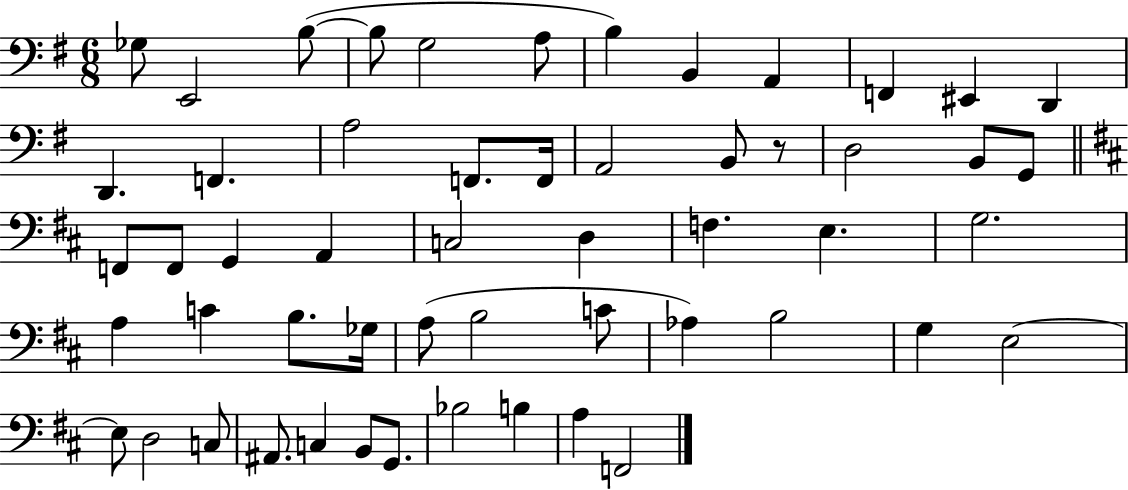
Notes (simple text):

Gb3/e E2/h B3/e B3/e G3/h A3/e B3/q B2/q A2/q F2/q E#2/q D2/q D2/q. F2/q. A3/h F2/e. F2/s A2/h B2/e R/e D3/h B2/e G2/e F2/e F2/e G2/q A2/q C3/h D3/q F3/q. E3/q. G3/h. A3/q C4/q B3/e. Gb3/s A3/e B3/h C4/e Ab3/q B3/h G3/q E3/h E3/e D3/h C3/e A#2/e. C3/q B2/e G2/e. Bb3/h B3/q A3/q F2/h